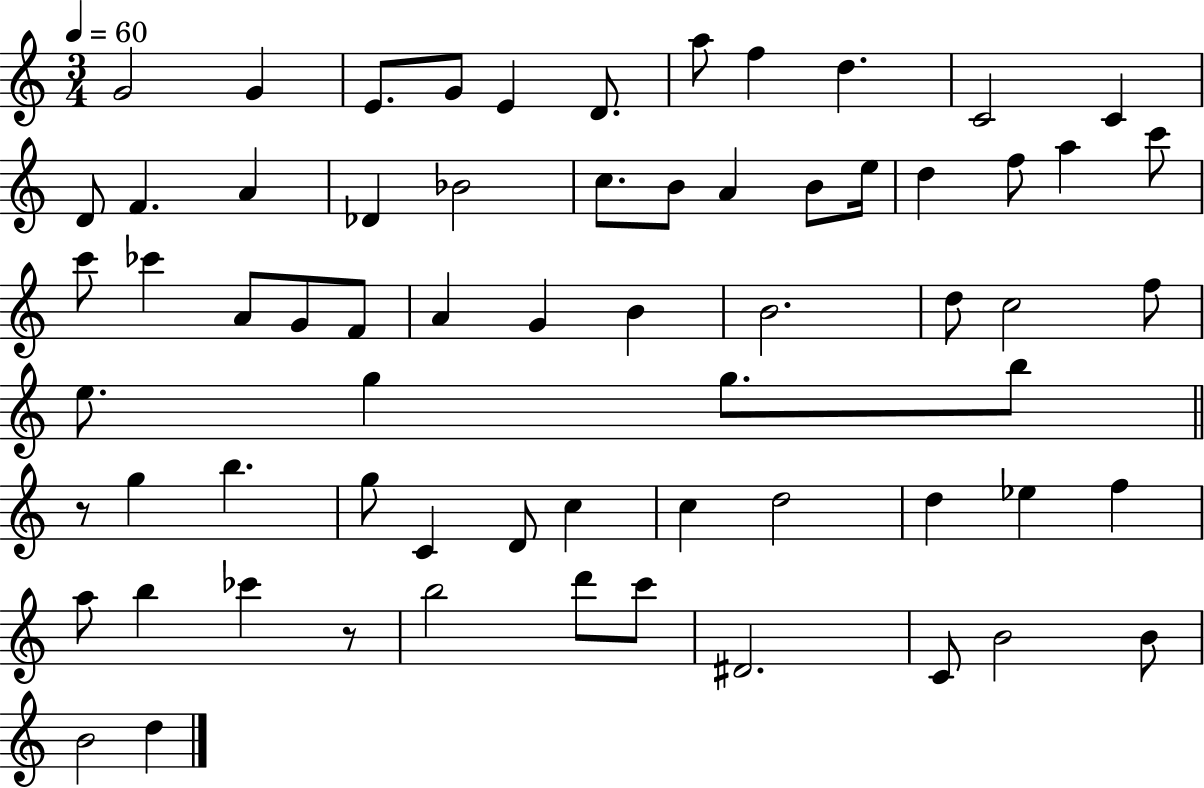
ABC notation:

X:1
T:
M:3/4
L:1/8
Q:1/4=60
K:C
G4 G2 | E3/2 G E2 D3/2 | a f2 d3 | C4 C2 |
D F3 A2 | _D2 _B4 | c3/2 B A2 B e/2 | d2 f a2 c' |
c' _c'2 A G F | A2 G2 B2 | B6 | d c4 f |
e3/2 g2 g3/2 b ||
K:Am
z g2 b3 | g C2 D c2 | c2 d4 | d2 _e2 f2 |
a b2 _c'2 z | b4 d' c' | ^D6 | C B4 B |
B4 d2 |]